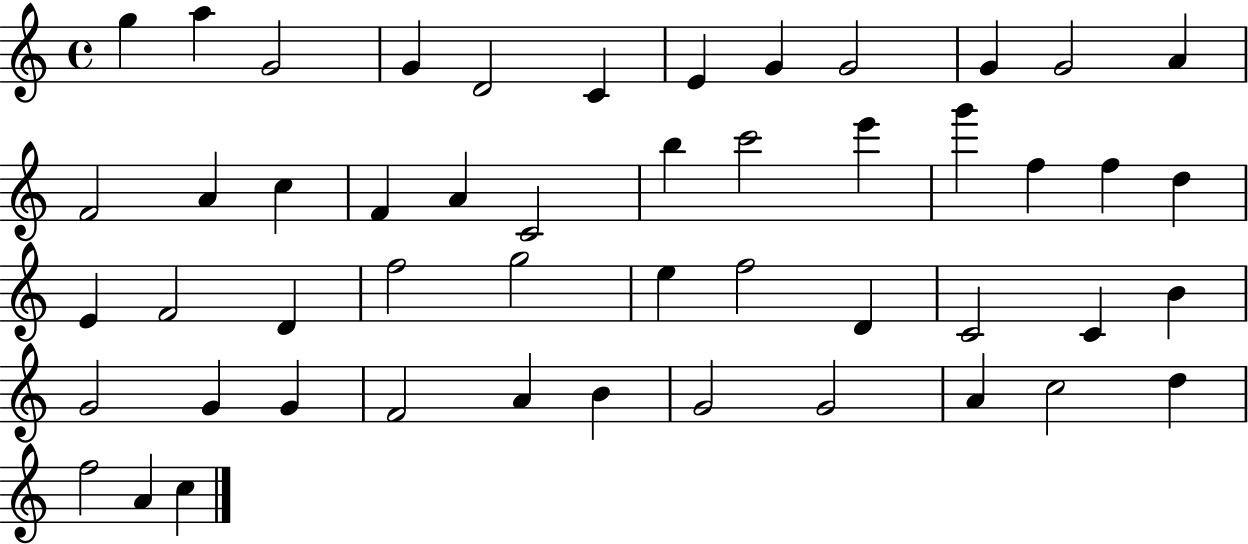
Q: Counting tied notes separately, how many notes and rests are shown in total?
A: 50